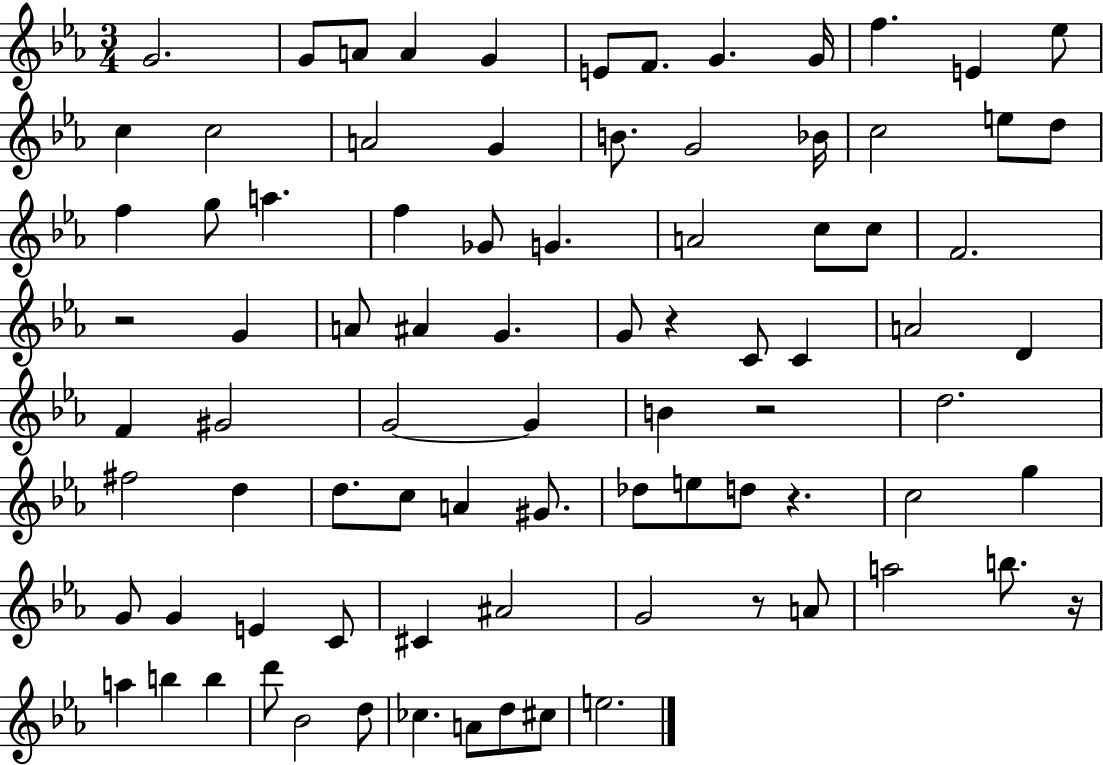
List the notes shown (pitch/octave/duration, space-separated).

G4/h. G4/e A4/e A4/q G4/q E4/e F4/e. G4/q. G4/s F5/q. E4/q Eb5/e C5/q C5/h A4/h G4/q B4/e. G4/h Bb4/s C5/h E5/e D5/e F5/q G5/e A5/q. F5/q Gb4/e G4/q. A4/h C5/e C5/e F4/h. R/h G4/q A4/e A#4/q G4/q. G4/e R/q C4/e C4/q A4/h D4/q F4/q G#4/h G4/h G4/q B4/q R/h D5/h. F#5/h D5/q D5/e. C5/e A4/q G#4/e. Db5/e E5/e D5/e R/q. C5/h G5/q G4/e G4/q E4/q C4/e C#4/q A#4/h G4/h R/e A4/e A5/h B5/e. R/s A5/q B5/q B5/q D6/e Bb4/h D5/e Cb5/q. A4/e D5/e C#5/e E5/h.